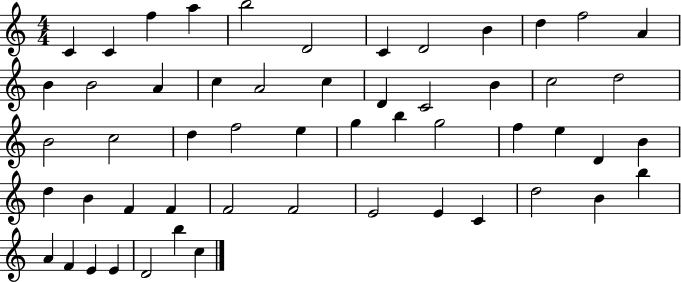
C4/q C4/q F5/q A5/q B5/h D4/h C4/q D4/h B4/q D5/q F5/h A4/q B4/q B4/h A4/q C5/q A4/h C5/q D4/q C4/h B4/q C5/h D5/h B4/h C5/h D5/q F5/h E5/q G5/q B5/q G5/h F5/q E5/q D4/q B4/q D5/q B4/q F4/q F4/q F4/h F4/h E4/h E4/q C4/q D5/h B4/q B5/q A4/q F4/q E4/q E4/q D4/h B5/q C5/q